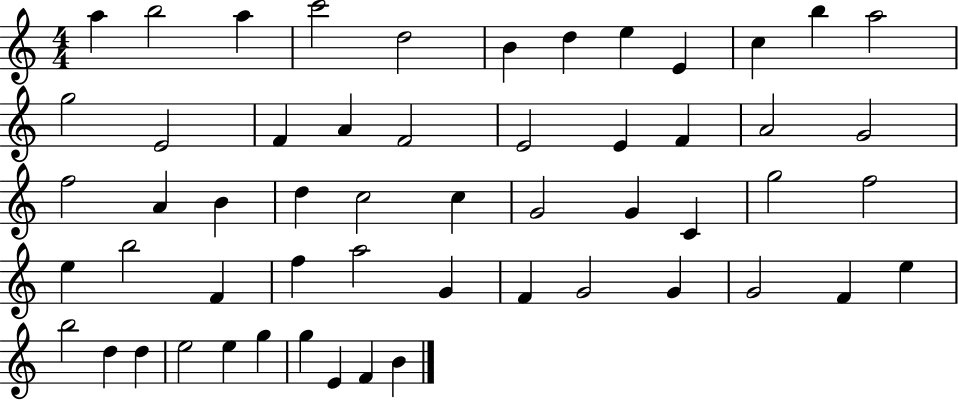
{
  \clef treble
  \numericTimeSignature
  \time 4/4
  \key c \major
  a''4 b''2 a''4 | c'''2 d''2 | b'4 d''4 e''4 e'4 | c''4 b''4 a''2 | \break g''2 e'2 | f'4 a'4 f'2 | e'2 e'4 f'4 | a'2 g'2 | \break f''2 a'4 b'4 | d''4 c''2 c''4 | g'2 g'4 c'4 | g''2 f''2 | \break e''4 b''2 f'4 | f''4 a''2 g'4 | f'4 g'2 g'4 | g'2 f'4 e''4 | \break b''2 d''4 d''4 | e''2 e''4 g''4 | g''4 e'4 f'4 b'4 | \bar "|."
}